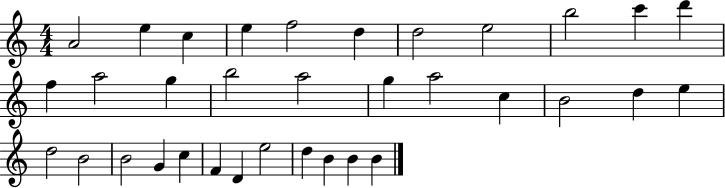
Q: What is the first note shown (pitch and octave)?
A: A4